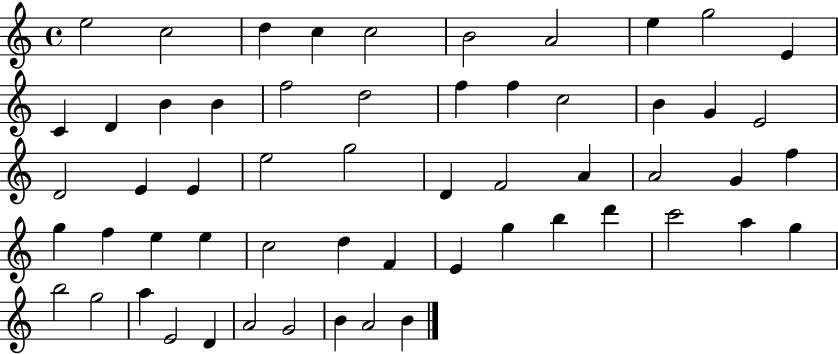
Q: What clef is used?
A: treble